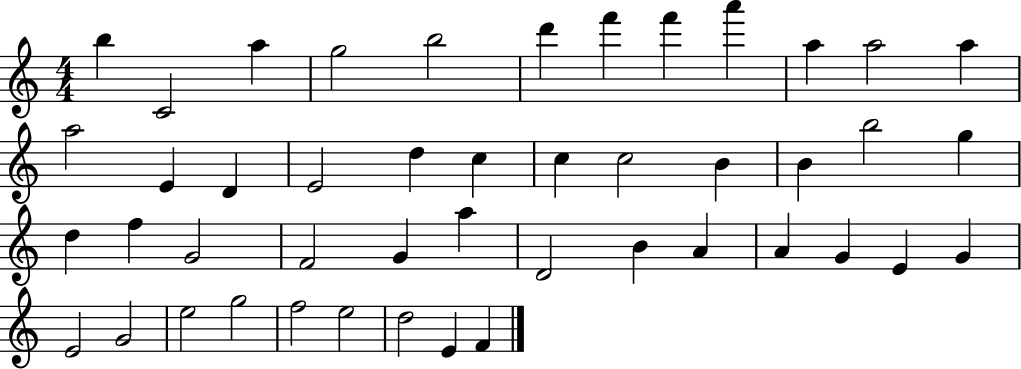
B5/q C4/h A5/q G5/h B5/h D6/q F6/q F6/q A6/q A5/q A5/h A5/q A5/h E4/q D4/q E4/h D5/q C5/q C5/q C5/h B4/q B4/q B5/h G5/q D5/q F5/q G4/h F4/h G4/q A5/q D4/h B4/q A4/q A4/q G4/q E4/q G4/q E4/h G4/h E5/h G5/h F5/h E5/h D5/h E4/q F4/q